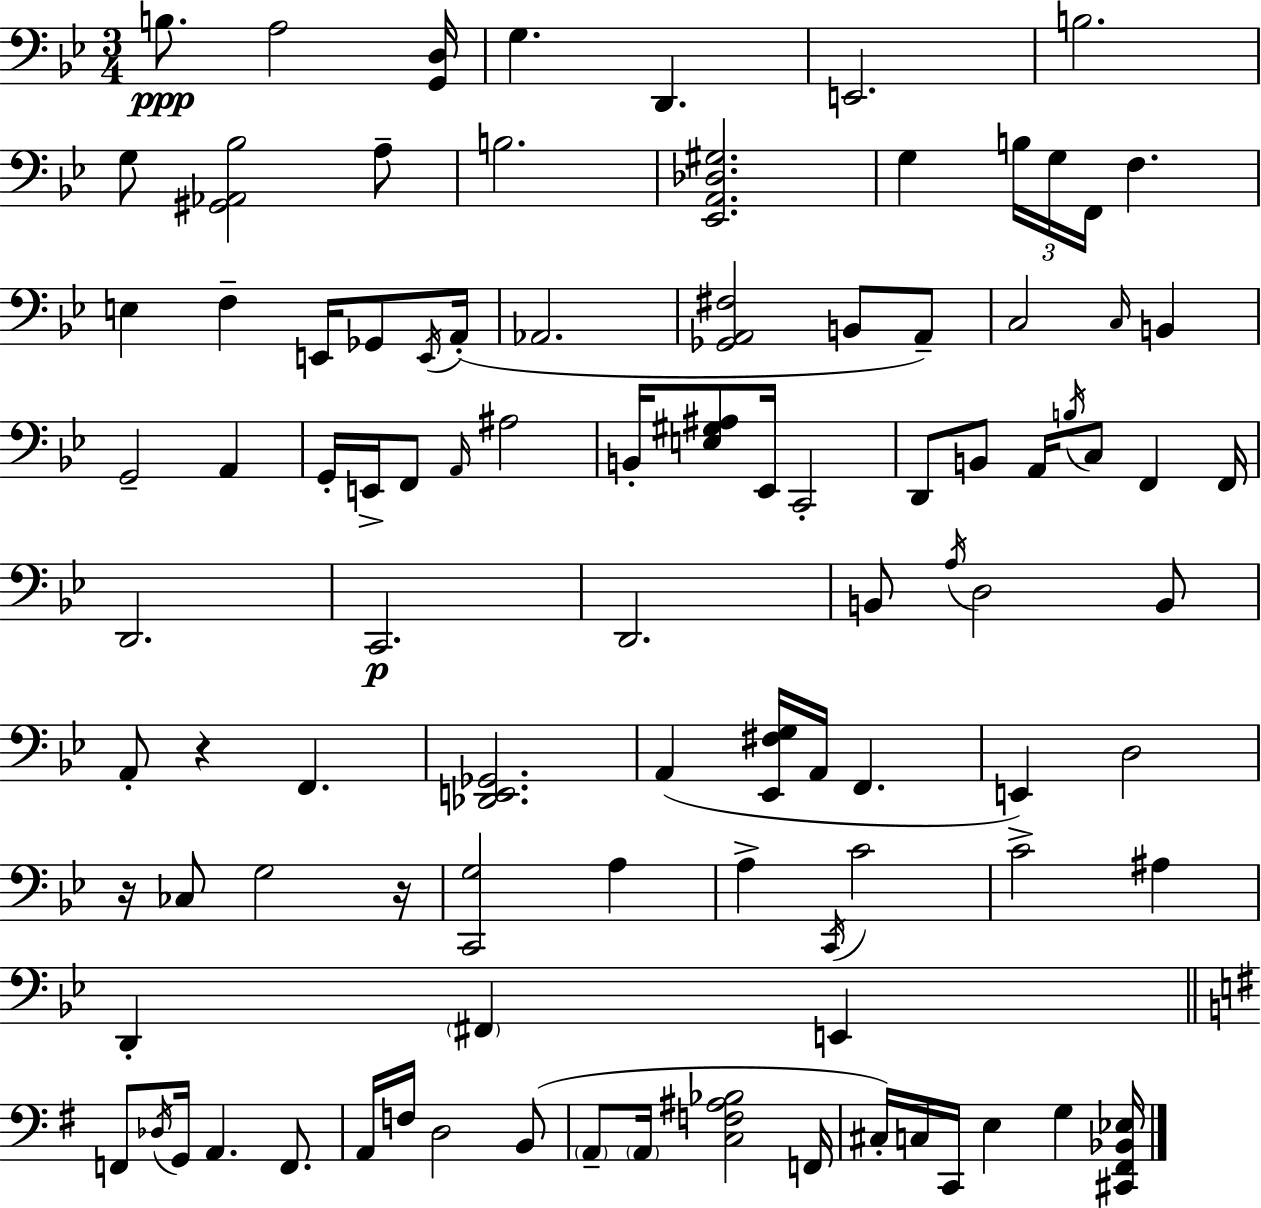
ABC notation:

X:1
T:
M:3/4
L:1/8
K:Gm clef=bass
!ppp!=B,3/2 A,4 [G,,D,]/2 | G,3 D,,3 | =E,,6 | =B,6 |
G, [^G,,_A,,B,]4 !tenuto!=A, | =B,6 | [E,,A,,_D,^G,]6 | G,2 (3=B,/2 G,/2 F,,/2 F,3 |
=E,2 !tenuto!F,2 =E,,/2 _G,, {/=E,,/2} (.A,,/2 | _A,,6 | [_G,,A,,^F,]4 =B,, !tenuto!A,,) | C,4 {C,/2} =B,,2 |
!tenuto!G,,4 A,,2 | .G,,/2 !accent!=E,,/2 F,, {A,,/2} ^A,4 | .=B,,/2 [=E,^G,^A,] _E,,/2 .C,,4 | D,, =B,, A,,/2 {/=B,/2} C, F,,2 F,,/2 |
D,,6 | !p!C,,6 | D,,6 | =B,, {/A,/2} D,4 =B,, |
.A,, z2 F,,3 | [_D,,=E,,_G,,]6 | (A,,2 [E,,^F,G,]/2 A,,/2 =F,,3 | =E,,2) D,4 |
z/2 _C, G,4 z/2 | [C,,G,]4 A,2 | !accent!A,2 {/C,,/2} C4 | !accent!C4 ^A,2 |
.D,,2 ^F,,2 =E,,2 ||
K:G clef=bass
=F,, {/_D,/2} G,,/2 A,,3 =F,,3/2 | A,,/2 =F,/2 D,4 (B,, | !tenuto!A,, A,,/2 [C,=F,^A,_B,]4 =F,,/2 | .^C,/2) =C,/2 =C,,/2 E,2 G,2 [^C,,F,,_B,,_E,]/2 |]